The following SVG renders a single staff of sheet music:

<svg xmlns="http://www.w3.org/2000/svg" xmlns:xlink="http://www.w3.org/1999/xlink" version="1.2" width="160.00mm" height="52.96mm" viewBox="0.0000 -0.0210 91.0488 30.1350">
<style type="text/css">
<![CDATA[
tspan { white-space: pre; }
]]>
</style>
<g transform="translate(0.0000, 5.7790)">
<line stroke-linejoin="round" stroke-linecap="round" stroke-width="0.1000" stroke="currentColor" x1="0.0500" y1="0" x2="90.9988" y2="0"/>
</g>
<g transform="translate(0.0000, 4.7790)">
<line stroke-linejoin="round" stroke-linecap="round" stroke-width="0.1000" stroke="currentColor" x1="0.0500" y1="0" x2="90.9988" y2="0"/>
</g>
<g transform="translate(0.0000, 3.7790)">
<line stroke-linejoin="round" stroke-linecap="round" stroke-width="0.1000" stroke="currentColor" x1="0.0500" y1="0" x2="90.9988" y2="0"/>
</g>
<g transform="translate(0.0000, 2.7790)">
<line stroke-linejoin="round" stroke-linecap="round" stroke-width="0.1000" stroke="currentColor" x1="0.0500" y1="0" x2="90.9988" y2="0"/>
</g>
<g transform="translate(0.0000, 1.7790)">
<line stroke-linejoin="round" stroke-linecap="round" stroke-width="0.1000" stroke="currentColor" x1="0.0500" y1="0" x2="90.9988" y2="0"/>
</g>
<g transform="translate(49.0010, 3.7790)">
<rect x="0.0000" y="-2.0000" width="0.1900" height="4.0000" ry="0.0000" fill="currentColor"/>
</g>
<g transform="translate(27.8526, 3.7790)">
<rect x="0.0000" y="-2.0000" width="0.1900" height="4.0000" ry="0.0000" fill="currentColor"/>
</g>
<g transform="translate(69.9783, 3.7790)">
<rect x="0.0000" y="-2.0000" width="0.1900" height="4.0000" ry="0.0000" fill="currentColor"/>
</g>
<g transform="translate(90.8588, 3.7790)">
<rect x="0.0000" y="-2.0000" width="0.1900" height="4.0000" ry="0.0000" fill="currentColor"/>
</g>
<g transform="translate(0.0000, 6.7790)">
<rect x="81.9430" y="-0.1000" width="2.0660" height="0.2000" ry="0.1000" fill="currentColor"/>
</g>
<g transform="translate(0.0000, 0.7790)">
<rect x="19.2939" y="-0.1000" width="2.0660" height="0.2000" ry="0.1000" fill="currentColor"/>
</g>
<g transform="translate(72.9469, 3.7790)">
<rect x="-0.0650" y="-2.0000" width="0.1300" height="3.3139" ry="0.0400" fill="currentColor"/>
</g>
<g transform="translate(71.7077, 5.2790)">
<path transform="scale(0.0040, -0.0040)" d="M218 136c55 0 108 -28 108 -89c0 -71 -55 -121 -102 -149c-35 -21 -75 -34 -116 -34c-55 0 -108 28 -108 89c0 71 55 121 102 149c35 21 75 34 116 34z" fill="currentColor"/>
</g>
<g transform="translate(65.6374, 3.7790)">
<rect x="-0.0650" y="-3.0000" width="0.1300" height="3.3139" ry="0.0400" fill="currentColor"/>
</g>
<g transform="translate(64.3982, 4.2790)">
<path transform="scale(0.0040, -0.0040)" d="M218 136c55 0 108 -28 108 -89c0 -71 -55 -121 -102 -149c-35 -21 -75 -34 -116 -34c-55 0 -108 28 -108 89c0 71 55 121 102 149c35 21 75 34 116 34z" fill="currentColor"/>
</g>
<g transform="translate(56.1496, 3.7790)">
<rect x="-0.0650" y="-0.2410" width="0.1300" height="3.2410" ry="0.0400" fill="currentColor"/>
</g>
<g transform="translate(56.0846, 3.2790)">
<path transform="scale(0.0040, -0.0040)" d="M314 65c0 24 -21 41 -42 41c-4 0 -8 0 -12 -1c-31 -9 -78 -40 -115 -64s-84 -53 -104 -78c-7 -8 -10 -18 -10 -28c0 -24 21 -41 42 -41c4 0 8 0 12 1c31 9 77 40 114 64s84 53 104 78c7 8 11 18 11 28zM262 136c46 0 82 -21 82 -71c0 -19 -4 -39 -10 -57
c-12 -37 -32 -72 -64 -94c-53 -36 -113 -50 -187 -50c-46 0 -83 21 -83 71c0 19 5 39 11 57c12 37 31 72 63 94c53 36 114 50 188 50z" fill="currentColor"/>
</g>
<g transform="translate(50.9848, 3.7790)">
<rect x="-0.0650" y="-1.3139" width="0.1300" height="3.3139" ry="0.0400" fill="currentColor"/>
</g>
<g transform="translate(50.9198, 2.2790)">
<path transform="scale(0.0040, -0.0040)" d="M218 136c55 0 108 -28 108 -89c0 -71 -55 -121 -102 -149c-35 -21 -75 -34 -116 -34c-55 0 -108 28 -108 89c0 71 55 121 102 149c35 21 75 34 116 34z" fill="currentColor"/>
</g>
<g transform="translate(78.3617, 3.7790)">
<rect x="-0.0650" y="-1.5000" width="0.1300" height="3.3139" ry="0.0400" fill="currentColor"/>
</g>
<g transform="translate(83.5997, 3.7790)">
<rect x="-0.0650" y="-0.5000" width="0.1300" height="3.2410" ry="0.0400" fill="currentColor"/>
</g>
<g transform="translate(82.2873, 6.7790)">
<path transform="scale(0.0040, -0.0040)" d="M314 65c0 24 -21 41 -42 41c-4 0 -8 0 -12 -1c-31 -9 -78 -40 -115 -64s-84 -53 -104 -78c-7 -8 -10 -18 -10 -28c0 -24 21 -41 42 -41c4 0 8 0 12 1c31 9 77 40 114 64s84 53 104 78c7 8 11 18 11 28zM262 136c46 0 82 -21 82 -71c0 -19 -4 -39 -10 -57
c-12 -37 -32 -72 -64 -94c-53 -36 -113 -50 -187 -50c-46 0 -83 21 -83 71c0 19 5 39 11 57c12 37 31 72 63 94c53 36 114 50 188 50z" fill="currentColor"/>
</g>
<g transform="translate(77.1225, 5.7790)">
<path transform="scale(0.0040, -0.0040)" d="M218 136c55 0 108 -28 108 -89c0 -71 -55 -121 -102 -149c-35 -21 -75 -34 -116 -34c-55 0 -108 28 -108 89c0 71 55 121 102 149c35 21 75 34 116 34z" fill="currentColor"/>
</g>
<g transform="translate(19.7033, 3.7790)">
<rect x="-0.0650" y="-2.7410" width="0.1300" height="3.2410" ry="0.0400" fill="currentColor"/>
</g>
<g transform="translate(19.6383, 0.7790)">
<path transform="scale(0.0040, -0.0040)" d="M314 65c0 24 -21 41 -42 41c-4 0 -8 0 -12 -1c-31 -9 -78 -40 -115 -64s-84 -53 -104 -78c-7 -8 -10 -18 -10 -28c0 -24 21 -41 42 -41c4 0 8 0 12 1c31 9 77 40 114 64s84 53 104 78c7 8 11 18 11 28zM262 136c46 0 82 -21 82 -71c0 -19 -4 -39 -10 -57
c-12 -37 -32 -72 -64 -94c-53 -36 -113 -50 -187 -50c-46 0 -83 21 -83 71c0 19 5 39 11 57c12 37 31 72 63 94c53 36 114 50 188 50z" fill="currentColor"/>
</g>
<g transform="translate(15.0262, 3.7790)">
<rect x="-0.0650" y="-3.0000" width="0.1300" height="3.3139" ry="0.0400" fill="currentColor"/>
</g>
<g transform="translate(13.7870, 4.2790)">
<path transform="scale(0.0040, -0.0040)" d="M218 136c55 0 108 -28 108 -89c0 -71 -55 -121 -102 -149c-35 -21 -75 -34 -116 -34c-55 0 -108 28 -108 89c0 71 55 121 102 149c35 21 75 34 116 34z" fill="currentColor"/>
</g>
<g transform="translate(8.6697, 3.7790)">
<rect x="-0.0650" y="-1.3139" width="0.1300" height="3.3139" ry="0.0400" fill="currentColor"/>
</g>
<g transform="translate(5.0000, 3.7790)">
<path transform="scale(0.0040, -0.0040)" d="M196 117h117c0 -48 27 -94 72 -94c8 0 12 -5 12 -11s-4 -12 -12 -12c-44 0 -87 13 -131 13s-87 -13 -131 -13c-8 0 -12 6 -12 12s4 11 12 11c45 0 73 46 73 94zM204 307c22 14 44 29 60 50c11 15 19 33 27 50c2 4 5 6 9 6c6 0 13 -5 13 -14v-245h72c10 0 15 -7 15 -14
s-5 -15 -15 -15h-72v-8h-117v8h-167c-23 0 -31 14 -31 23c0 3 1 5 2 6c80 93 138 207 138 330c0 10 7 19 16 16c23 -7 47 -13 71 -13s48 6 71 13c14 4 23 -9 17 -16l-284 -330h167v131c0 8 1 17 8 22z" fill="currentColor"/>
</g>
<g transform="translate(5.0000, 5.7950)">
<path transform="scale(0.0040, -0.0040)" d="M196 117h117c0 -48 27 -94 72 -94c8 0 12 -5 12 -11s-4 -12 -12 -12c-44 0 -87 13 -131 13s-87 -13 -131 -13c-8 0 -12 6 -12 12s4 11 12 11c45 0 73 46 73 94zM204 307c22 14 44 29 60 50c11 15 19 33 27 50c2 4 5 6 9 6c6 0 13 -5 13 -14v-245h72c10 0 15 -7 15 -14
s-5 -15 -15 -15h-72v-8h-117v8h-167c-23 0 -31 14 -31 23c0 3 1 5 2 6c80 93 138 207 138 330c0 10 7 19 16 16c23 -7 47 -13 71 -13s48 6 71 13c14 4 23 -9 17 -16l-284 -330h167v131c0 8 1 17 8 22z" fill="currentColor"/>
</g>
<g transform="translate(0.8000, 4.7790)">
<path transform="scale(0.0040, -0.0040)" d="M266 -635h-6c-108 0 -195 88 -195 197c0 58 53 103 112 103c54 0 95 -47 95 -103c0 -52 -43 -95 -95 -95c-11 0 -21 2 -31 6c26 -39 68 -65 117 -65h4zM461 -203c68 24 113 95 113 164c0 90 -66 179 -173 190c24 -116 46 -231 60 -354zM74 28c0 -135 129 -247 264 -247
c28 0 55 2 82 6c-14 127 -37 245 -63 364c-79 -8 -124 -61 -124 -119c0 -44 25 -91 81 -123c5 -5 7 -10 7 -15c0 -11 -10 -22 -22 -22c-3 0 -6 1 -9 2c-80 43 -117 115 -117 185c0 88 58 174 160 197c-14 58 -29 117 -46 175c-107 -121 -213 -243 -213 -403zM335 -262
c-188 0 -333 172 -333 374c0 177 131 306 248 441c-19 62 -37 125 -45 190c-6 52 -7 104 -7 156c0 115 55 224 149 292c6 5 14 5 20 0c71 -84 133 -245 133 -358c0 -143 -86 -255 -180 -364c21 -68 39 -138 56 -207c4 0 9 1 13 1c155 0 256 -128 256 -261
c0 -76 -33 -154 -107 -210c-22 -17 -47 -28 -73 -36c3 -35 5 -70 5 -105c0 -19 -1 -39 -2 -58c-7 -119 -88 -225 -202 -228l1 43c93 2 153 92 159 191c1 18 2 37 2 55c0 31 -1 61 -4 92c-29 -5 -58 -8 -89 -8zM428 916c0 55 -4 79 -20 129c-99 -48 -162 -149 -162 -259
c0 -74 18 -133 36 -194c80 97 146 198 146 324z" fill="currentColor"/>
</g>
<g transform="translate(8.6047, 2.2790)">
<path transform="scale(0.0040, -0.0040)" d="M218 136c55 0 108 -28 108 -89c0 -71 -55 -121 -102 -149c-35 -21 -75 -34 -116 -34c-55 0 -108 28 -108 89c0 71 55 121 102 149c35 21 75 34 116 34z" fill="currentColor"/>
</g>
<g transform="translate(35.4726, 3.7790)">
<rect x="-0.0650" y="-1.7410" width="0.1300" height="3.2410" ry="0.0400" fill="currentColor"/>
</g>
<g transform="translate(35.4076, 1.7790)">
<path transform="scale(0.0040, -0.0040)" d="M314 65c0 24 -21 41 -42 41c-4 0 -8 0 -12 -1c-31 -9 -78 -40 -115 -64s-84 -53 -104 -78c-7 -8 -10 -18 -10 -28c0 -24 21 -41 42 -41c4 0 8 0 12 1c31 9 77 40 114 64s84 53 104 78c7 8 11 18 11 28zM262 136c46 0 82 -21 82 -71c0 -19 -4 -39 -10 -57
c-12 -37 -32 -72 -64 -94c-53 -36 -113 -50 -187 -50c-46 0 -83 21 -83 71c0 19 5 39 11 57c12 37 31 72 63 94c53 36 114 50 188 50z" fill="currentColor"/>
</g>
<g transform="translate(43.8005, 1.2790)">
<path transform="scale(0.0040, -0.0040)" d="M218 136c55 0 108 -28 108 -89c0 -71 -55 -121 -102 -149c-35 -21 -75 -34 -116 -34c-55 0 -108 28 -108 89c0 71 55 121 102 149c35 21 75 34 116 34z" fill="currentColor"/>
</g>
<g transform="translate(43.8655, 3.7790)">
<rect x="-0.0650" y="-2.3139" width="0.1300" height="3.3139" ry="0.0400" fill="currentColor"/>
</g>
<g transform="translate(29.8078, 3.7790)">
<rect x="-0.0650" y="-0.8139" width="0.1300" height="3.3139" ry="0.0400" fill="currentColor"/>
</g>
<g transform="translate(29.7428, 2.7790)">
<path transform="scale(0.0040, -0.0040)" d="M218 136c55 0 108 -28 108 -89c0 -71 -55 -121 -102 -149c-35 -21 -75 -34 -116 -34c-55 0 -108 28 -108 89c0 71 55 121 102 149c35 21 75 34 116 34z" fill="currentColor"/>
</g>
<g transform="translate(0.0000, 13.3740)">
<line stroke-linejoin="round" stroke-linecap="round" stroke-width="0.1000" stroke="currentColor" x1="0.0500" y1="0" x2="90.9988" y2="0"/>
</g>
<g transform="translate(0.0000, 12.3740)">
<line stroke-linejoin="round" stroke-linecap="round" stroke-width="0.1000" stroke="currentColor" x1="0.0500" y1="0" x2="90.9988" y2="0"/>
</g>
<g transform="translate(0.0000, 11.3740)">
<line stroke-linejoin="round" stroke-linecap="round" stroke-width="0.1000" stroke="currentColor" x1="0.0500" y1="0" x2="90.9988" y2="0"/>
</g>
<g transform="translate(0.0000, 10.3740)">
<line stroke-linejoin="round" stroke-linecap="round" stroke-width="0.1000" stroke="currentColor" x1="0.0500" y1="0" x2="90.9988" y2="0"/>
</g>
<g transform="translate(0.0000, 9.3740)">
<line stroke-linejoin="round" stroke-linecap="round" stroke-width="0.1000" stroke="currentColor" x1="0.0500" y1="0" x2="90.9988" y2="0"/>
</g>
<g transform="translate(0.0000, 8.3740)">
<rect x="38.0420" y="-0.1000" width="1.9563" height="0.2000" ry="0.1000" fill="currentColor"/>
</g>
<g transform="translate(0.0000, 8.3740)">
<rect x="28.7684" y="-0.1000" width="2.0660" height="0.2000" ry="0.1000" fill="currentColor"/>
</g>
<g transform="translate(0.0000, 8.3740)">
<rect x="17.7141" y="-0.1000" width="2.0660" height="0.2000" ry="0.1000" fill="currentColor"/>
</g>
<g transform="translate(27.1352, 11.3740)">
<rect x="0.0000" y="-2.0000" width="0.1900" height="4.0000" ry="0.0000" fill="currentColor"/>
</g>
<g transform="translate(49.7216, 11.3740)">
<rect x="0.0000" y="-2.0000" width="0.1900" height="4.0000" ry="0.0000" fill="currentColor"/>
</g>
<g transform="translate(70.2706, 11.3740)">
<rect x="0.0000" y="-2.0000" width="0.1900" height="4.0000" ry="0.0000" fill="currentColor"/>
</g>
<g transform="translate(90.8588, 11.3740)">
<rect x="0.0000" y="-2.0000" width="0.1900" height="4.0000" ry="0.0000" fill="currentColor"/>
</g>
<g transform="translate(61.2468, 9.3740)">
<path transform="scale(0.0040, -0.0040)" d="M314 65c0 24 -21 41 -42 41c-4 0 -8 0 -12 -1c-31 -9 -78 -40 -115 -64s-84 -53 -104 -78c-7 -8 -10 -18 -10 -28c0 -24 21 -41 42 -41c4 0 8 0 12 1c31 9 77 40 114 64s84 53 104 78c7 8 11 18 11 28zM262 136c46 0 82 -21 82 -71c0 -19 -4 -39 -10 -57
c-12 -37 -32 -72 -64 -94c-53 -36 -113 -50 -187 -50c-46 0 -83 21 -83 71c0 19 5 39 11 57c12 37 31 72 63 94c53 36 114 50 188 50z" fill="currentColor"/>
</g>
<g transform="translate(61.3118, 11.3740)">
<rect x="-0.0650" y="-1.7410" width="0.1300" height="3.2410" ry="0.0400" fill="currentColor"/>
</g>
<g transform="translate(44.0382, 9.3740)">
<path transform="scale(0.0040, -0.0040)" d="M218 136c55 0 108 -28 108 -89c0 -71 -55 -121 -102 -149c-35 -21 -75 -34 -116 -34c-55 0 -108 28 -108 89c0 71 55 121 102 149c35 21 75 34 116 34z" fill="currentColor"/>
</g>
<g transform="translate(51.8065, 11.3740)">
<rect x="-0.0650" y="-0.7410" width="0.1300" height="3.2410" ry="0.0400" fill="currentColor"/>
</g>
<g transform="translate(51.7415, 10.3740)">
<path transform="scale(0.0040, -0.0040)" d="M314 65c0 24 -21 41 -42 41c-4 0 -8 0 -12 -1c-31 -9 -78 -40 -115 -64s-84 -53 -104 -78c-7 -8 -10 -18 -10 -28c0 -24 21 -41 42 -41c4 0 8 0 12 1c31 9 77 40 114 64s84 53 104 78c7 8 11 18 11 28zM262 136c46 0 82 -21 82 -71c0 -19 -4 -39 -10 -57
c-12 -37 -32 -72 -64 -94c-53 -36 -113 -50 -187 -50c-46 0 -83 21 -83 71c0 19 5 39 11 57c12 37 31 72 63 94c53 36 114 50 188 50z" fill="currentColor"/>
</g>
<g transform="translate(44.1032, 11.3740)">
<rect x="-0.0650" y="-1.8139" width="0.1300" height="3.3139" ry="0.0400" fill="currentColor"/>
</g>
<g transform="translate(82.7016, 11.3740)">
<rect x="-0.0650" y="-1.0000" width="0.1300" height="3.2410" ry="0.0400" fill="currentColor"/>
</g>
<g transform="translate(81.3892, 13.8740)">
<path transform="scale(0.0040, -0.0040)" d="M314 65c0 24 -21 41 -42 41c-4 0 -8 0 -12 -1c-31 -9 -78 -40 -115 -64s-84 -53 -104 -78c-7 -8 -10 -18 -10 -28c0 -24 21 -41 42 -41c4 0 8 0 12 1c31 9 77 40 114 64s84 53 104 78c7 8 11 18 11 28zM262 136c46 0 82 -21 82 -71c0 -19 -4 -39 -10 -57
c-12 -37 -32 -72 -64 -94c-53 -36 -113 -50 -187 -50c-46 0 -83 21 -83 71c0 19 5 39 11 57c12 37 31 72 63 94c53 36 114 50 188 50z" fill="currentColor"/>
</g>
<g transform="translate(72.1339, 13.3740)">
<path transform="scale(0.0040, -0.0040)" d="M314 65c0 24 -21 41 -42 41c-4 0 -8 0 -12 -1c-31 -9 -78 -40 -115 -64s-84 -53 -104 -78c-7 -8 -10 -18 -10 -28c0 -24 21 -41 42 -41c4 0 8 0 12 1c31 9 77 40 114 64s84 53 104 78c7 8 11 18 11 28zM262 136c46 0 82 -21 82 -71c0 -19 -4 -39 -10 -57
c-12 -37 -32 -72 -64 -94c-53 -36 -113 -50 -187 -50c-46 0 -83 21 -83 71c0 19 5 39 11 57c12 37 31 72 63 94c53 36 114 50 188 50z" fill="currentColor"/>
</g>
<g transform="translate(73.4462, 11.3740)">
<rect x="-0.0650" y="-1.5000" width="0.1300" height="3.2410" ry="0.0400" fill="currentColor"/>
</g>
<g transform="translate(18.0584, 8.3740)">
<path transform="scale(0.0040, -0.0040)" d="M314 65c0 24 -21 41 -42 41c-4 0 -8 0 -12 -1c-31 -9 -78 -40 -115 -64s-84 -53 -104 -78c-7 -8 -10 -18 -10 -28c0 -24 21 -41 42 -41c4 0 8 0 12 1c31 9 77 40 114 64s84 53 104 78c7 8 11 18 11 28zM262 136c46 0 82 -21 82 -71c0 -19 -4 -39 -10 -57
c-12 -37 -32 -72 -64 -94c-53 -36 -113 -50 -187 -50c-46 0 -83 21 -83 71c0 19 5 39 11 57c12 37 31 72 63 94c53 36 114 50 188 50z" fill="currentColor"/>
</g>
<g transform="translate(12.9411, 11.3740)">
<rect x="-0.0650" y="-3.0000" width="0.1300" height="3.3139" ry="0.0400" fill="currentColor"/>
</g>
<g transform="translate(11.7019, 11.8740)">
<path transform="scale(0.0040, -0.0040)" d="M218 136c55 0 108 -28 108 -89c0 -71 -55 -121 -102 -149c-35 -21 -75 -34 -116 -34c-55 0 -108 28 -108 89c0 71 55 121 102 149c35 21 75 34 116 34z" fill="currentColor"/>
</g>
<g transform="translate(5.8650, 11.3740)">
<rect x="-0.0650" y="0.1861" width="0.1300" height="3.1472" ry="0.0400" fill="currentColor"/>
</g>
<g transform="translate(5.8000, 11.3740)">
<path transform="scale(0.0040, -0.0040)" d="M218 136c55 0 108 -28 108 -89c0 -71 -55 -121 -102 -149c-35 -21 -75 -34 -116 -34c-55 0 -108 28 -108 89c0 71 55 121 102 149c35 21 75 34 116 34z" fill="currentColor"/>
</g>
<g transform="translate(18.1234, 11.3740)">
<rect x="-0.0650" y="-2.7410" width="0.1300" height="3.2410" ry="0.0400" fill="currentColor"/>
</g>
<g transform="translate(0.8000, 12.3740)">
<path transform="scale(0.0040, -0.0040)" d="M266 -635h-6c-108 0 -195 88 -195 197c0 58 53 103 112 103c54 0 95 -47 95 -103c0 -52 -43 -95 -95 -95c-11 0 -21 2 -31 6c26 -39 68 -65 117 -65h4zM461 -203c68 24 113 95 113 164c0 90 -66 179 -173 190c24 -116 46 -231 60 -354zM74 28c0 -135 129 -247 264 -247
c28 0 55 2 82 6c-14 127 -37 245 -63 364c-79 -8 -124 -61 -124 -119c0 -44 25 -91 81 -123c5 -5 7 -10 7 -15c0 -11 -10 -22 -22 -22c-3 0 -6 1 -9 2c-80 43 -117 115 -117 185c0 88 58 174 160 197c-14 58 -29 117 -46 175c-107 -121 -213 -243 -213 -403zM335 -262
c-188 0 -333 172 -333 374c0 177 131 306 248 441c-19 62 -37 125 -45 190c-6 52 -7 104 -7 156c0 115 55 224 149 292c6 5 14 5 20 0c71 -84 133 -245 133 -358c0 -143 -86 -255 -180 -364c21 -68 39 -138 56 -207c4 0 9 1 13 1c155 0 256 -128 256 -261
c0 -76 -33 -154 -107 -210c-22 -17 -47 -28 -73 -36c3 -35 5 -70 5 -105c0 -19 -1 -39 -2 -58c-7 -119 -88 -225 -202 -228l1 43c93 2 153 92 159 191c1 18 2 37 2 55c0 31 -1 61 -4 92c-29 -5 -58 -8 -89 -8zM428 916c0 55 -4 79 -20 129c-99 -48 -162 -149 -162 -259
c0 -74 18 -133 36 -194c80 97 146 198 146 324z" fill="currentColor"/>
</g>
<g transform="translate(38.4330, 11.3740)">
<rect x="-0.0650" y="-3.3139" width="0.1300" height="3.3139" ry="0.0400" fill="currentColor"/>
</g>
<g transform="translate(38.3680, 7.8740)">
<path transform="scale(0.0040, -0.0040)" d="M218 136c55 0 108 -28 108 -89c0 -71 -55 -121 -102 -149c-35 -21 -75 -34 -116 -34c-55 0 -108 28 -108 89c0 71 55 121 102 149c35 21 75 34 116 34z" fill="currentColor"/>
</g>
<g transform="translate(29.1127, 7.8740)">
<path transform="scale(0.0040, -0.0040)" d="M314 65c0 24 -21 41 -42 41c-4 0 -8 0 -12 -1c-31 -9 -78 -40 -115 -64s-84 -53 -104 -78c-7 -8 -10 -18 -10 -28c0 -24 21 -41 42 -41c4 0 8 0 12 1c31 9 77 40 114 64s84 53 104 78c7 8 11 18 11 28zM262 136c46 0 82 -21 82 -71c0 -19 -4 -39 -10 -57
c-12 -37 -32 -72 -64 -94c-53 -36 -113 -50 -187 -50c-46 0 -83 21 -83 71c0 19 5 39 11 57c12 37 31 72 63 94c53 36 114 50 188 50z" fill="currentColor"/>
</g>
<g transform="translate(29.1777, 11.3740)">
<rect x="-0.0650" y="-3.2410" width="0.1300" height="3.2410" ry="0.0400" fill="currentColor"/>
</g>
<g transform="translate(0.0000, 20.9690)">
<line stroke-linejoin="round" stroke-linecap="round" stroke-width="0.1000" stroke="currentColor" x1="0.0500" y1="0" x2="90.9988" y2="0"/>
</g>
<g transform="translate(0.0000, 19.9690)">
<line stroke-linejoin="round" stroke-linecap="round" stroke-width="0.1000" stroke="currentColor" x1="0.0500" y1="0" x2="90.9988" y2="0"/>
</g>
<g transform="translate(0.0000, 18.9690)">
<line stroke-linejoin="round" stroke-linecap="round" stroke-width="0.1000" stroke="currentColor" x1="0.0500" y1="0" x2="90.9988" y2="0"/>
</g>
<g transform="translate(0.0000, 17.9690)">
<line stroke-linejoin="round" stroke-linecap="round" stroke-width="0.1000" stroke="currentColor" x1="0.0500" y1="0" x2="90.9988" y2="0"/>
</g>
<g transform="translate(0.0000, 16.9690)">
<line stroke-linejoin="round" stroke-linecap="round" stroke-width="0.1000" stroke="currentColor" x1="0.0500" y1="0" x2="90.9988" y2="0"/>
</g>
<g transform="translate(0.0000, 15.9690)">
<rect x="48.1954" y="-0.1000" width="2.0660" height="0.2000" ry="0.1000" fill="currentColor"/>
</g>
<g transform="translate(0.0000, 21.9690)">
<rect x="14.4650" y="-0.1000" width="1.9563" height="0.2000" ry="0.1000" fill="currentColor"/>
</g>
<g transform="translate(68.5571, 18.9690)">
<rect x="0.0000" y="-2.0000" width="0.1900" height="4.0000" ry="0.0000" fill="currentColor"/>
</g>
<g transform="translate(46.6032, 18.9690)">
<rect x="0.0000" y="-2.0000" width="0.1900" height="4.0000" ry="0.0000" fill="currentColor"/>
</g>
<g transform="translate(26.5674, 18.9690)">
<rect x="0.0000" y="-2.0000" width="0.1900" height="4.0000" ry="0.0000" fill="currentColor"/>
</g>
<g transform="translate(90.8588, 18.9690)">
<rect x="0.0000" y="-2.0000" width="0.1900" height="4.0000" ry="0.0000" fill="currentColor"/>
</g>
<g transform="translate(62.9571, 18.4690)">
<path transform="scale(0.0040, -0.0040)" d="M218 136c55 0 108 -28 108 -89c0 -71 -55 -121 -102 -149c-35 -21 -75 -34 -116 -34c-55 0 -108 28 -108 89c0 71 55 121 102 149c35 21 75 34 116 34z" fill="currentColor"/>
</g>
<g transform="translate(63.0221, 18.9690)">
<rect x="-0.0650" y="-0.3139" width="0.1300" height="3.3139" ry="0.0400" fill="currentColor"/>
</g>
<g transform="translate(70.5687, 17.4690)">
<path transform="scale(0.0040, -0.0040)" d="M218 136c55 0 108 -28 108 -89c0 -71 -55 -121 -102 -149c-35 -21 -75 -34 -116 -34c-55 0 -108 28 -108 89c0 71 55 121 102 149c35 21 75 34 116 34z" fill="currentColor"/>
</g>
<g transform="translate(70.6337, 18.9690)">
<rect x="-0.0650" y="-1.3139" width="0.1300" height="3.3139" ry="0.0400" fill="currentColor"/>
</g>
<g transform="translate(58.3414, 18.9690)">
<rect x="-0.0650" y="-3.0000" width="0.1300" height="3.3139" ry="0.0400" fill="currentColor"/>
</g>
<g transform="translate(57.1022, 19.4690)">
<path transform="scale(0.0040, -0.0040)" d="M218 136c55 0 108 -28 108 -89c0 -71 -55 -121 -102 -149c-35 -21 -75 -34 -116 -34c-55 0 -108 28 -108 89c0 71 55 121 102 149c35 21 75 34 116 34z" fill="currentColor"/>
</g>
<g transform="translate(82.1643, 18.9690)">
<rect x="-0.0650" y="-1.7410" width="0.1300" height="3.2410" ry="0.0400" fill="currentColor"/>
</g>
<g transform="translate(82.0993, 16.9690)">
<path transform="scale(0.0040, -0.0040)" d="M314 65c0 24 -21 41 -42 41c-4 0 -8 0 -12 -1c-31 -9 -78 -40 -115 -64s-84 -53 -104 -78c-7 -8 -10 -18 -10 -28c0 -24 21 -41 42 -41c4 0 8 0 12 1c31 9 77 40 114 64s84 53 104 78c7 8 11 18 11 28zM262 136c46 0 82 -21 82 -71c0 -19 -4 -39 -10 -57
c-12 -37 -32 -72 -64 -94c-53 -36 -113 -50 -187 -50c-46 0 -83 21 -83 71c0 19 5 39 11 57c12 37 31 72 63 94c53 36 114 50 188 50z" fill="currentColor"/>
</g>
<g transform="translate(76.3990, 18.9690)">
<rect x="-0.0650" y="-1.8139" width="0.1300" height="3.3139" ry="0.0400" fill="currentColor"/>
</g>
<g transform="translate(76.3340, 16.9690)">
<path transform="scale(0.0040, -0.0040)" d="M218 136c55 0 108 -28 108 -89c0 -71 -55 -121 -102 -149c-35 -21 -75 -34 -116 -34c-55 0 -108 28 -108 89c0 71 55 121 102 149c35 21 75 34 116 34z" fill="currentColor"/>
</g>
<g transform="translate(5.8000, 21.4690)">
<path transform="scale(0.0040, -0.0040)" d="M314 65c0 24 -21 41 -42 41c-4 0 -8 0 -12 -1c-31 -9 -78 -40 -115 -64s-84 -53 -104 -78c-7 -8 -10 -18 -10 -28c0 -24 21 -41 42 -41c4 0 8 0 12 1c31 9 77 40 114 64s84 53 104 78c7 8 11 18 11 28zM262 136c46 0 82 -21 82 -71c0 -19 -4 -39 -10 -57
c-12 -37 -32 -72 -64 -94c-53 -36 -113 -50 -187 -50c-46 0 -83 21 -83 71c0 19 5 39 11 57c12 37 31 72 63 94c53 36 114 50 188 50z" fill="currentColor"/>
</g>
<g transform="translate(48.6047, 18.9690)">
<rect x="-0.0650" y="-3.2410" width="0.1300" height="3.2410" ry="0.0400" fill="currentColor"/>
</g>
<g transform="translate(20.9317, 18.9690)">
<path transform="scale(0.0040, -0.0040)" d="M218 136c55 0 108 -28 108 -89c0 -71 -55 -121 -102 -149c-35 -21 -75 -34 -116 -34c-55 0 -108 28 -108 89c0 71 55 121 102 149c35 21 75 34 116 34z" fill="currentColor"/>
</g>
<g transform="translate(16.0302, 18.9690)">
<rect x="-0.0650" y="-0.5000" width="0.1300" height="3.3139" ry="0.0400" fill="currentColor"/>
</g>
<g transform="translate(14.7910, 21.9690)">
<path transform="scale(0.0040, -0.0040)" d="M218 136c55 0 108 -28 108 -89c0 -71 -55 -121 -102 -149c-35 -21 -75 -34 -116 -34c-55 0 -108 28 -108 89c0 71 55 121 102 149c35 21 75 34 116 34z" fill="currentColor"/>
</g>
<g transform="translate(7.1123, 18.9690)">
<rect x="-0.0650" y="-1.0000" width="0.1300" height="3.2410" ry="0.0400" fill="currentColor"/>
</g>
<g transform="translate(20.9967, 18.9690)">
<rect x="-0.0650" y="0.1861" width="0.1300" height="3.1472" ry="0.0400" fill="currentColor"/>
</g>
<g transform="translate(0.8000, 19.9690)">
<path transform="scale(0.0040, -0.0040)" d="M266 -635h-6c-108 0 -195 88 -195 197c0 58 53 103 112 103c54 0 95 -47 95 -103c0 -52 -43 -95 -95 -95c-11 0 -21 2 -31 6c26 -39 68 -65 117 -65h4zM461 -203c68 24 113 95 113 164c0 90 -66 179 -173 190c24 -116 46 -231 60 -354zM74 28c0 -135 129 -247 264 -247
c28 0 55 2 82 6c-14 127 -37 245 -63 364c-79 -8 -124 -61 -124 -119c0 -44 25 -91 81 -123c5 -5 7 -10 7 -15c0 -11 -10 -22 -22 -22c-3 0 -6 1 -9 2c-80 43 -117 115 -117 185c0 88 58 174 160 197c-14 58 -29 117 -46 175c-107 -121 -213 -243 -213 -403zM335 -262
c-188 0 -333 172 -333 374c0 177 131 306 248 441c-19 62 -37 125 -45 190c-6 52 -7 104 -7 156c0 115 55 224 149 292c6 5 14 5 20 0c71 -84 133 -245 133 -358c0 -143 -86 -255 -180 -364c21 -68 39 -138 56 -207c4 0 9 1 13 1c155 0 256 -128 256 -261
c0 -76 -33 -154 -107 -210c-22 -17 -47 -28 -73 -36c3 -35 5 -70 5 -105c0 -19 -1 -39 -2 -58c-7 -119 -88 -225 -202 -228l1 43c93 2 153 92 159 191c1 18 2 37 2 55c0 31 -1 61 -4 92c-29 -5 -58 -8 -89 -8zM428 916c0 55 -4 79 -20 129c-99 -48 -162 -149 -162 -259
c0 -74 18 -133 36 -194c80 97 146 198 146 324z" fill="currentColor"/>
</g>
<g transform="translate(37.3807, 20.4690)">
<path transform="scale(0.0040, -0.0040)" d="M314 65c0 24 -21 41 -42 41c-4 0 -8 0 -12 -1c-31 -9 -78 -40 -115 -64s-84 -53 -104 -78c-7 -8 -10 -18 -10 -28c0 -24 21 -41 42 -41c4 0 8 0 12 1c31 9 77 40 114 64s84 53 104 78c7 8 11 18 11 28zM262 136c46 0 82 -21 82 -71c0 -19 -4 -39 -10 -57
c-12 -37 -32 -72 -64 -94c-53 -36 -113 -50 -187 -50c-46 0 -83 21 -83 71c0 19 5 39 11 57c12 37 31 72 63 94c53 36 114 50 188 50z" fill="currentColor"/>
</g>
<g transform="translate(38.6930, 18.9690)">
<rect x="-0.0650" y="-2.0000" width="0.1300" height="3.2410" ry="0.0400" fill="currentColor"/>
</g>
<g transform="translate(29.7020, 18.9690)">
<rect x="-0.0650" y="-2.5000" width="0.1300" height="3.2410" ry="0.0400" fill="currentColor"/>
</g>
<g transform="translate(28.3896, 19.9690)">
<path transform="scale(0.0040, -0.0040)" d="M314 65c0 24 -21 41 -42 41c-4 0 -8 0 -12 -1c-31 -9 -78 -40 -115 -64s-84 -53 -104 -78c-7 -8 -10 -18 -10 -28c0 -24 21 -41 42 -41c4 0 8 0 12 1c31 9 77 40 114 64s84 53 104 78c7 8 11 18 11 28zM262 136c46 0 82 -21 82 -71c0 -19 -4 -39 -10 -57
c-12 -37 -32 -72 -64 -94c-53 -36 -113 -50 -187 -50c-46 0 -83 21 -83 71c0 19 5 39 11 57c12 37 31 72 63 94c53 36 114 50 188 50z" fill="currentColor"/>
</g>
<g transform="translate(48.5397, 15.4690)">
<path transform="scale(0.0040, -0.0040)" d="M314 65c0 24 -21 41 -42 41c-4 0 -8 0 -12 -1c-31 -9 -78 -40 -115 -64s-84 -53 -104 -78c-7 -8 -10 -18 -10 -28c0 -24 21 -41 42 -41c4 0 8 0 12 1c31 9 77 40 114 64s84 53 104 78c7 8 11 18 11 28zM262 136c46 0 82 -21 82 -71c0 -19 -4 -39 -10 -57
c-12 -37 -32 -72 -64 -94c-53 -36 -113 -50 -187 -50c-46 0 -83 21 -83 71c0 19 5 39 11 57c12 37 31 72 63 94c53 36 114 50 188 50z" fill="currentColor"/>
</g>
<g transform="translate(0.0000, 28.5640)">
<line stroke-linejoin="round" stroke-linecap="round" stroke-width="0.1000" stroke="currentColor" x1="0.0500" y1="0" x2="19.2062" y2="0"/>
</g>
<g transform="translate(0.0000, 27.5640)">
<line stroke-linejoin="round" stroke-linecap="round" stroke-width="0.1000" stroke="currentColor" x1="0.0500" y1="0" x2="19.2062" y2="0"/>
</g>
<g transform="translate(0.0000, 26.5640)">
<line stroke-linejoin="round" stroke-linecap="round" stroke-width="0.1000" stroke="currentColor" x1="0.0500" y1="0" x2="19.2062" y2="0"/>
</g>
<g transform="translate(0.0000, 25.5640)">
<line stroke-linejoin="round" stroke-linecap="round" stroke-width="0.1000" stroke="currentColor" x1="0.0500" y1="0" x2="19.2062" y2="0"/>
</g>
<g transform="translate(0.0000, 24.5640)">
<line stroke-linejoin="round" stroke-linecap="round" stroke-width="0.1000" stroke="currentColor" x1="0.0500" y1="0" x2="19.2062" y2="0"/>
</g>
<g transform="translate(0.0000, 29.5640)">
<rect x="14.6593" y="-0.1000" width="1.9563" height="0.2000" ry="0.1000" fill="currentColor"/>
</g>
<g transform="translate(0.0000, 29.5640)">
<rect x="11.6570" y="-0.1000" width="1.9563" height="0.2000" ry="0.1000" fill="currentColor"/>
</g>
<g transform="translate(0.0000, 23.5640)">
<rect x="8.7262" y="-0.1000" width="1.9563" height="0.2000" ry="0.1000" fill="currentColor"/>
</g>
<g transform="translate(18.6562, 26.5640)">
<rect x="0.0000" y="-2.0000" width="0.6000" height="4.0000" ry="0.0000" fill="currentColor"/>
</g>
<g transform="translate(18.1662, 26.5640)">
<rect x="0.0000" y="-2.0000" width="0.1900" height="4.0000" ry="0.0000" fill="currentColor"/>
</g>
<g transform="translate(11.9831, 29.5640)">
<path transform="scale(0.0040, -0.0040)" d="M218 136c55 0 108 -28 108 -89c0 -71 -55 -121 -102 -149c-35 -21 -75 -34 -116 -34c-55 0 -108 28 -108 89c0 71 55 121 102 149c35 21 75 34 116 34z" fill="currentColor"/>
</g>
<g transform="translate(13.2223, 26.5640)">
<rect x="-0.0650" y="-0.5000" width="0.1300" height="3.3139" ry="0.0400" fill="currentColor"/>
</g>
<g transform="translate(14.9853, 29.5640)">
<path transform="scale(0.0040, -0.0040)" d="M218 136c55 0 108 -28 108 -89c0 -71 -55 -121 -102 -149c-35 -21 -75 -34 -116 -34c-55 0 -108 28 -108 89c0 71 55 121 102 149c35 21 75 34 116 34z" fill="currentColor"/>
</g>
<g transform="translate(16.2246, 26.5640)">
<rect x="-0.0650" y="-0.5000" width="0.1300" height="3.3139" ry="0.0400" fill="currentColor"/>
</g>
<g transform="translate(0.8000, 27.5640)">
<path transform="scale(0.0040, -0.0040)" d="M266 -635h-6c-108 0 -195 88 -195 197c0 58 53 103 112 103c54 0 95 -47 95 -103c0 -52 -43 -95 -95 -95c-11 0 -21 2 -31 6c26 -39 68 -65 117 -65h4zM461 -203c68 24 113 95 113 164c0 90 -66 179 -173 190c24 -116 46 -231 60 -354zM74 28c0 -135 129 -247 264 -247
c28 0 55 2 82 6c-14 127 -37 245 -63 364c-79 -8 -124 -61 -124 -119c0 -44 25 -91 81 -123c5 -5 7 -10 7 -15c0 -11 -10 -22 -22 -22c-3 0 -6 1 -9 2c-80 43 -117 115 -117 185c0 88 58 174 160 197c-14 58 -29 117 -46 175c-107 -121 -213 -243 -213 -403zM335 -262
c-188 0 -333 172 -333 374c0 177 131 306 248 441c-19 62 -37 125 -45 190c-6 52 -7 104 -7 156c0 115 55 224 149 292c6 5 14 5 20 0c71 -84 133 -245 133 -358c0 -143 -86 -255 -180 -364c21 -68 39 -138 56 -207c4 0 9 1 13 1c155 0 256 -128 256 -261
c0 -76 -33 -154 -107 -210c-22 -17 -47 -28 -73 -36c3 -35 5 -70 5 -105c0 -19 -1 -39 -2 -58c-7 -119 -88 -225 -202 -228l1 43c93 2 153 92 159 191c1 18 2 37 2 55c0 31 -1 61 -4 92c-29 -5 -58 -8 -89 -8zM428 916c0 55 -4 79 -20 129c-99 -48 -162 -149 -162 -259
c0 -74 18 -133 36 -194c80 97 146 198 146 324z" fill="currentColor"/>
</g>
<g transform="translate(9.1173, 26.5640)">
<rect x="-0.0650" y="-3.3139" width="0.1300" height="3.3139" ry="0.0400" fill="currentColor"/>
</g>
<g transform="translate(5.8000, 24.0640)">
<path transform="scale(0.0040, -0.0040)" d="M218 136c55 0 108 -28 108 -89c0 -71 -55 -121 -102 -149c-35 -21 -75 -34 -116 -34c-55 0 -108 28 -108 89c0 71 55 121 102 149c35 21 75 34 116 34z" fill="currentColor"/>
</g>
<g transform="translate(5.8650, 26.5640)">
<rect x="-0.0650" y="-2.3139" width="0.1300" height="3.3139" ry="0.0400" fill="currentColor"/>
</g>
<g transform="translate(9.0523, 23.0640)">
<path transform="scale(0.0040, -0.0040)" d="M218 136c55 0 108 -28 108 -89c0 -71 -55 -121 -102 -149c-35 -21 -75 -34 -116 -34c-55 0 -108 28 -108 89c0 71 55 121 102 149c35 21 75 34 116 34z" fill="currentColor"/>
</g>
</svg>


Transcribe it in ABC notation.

X:1
T:
M:4/4
L:1/8
K:C
e2 A2 a4 | d2 f4 g2 | e2 c4 A2 | F2 E2 C4 |
B2 A2 a4 | b4 b2 f2 | d4 f4 | E4 D4 |
D4 C2 B2 | G4 F4 | b4 A2 c2 | e2 f2 f4 |
g2 b2 C2 C2 |]